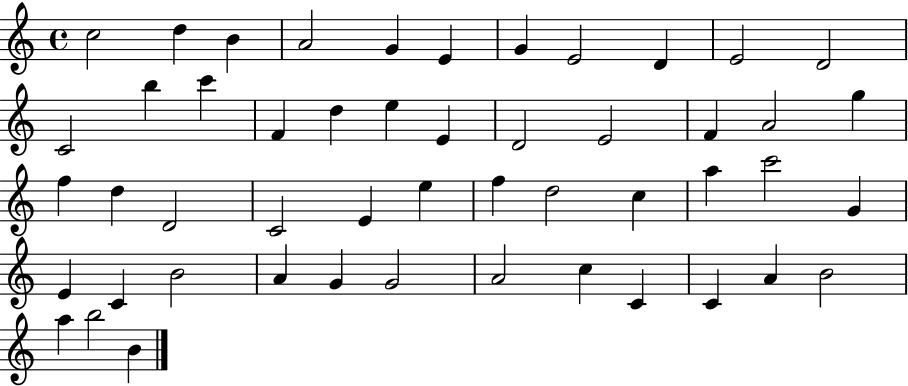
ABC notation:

X:1
T:
M:C
L:1/8
K:C
c4 d2 B2 | A4 G2 E2 | G2 E4 D2 | E4 D4 |
C4 b2 c'2 | F2 d2 e2 E2 | D4 E4 | F2 A4 g2 |
f2 d2 D4 | C4 E2 e2 | f2 d4 c2 | a2 c'4 G2 |
E2 C2 B4 | A2 G2 G4 | A4 c2 C2 | C2 A2 B4 |
a2 b4 B2 |]